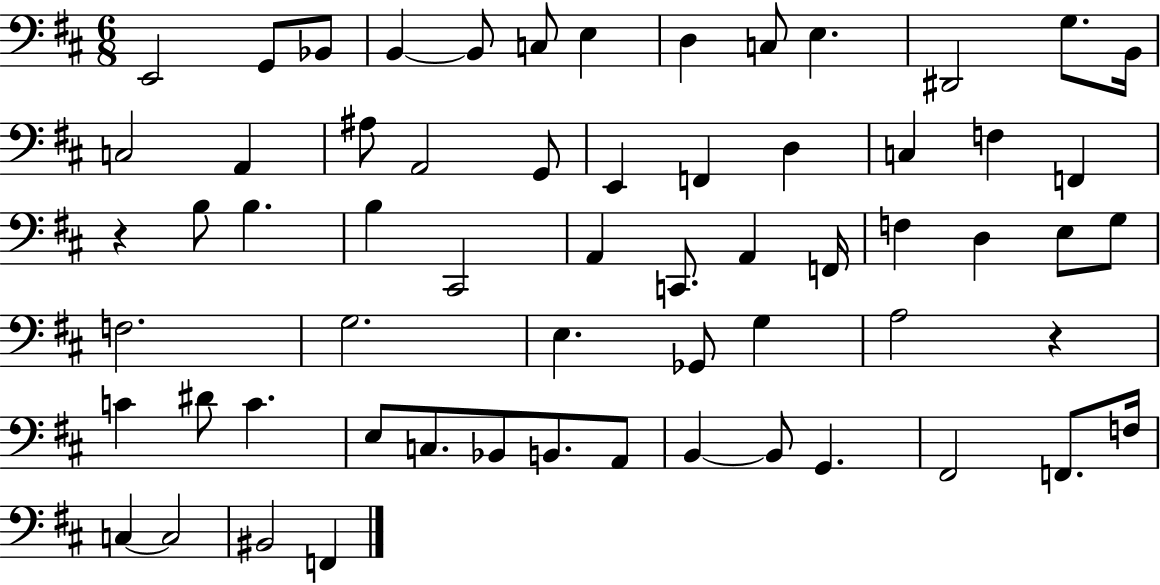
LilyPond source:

{
  \clef bass
  \numericTimeSignature
  \time 6/8
  \key d \major
  e,2 g,8 bes,8 | b,4~ b,8 c8 e4 | d4 c8 e4. | dis,2 g8. b,16 | \break c2 a,4 | ais8 a,2 g,8 | e,4 f,4 d4 | c4 f4 f,4 | \break r4 b8 b4. | b4 cis,2 | a,4 c,8. a,4 f,16 | f4 d4 e8 g8 | \break f2. | g2. | e4. ges,8 g4 | a2 r4 | \break c'4 dis'8 c'4. | e8 c8. bes,8 b,8. a,8 | b,4~ b,8 g,4. | fis,2 f,8. f16 | \break c4~ c2 | bis,2 f,4 | \bar "|."
}